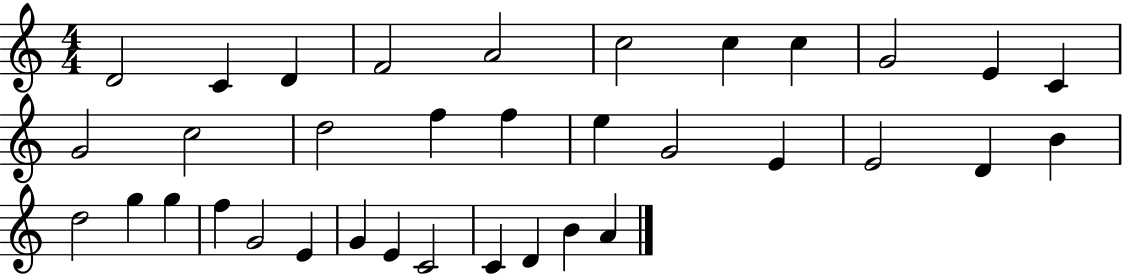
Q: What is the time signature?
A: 4/4